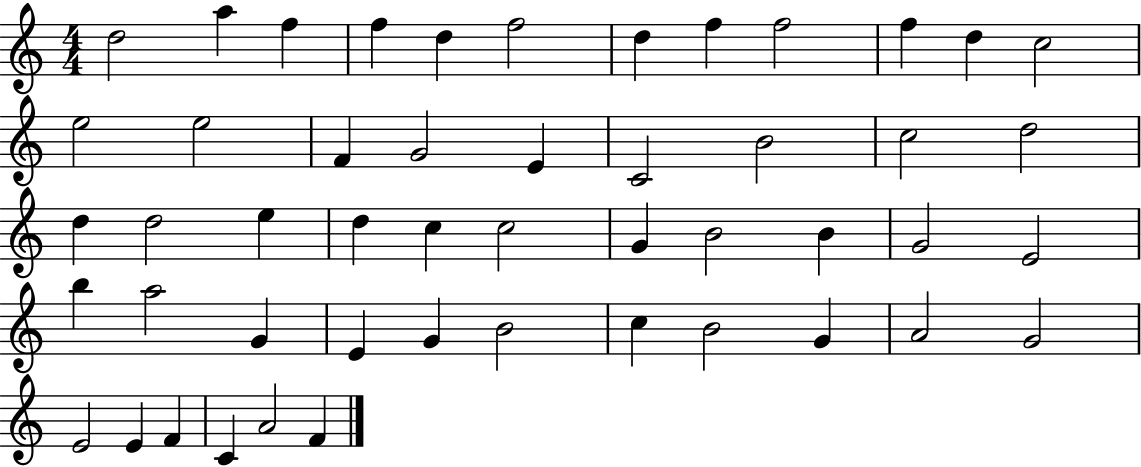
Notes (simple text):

D5/h A5/q F5/q F5/q D5/q F5/h D5/q F5/q F5/h F5/q D5/q C5/h E5/h E5/h F4/q G4/h E4/q C4/h B4/h C5/h D5/h D5/q D5/h E5/q D5/q C5/q C5/h G4/q B4/h B4/q G4/h E4/h B5/q A5/h G4/q E4/q G4/q B4/h C5/q B4/h G4/q A4/h G4/h E4/h E4/q F4/q C4/q A4/h F4/q